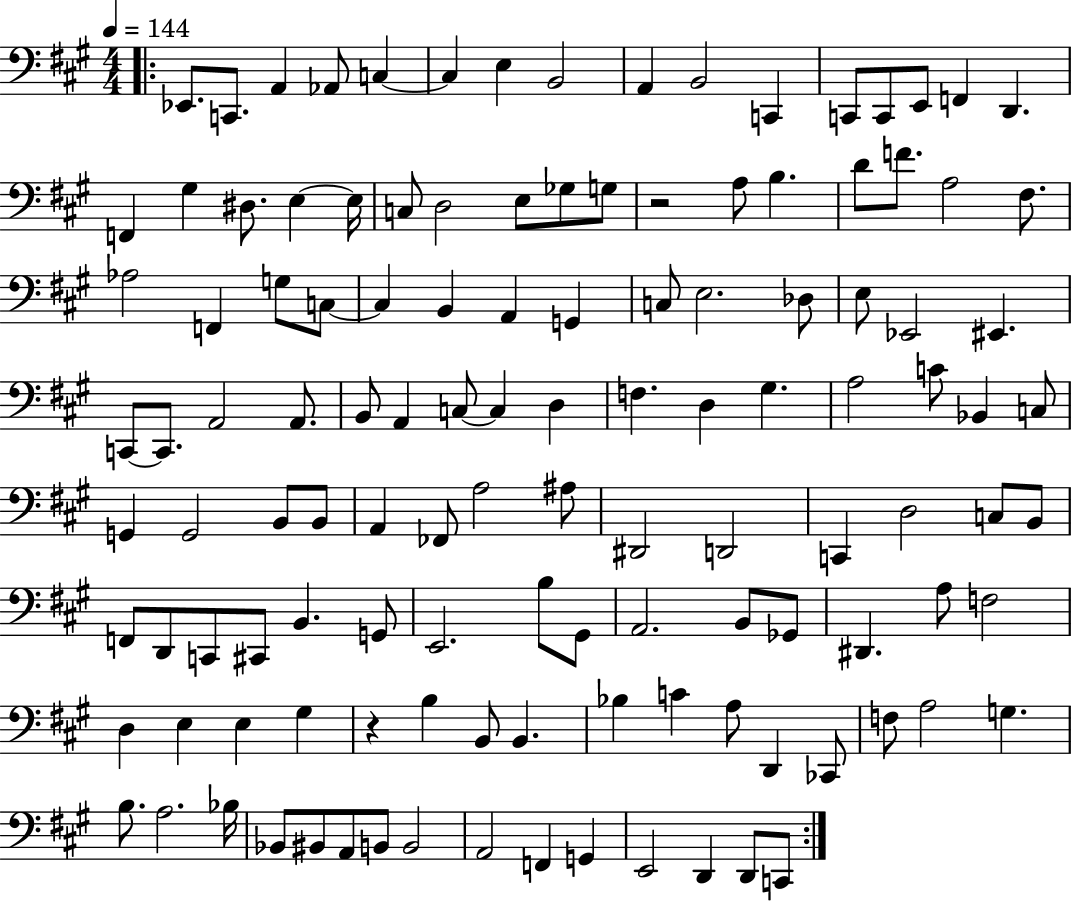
Eb2/e. C2/e. A2/q Ab2/e C3/q C3/q E3/q B2/h A2/q B2/h C2/q C2/e C2/e E2/e F2/q D2/q. F2/q G#3/q D#3/e. E3/q E3/s C3/e D3/h E3/e Gb3/e G3/e R/h A3/e B3/q. D4/e F4/e. A3/h F#3/e. Ab3/h F2/q G3/e C3/e C3/q B2/q A2/q G2/q C3/e E3/h. Db3/e E3/e Eb2/h E#2/q. C2/e C2/e. A2/h A2/e. B2/e A2/q C3/e C3/q D3/q F3/q. D3/q G#3/q. A3/h C4/e Bb2/q C3/e G2/q G2/h B2/e B2/e A2/q Fb2/e A3/h A#3/e D#2/h D2/h C2/q D3/h C3/e B2/e F2/e D2/e C2/e C#2/e B2/q. G2/e E2/h. B3/e G#2/e A2/h. B2/e Gb2/e D#2/q. A3/e F3/h D3/q E3/q E3/q G#3/q R/q B3/q B2/e B2/q. Bb3/q C4/q A3/e D2/q Cb2/e F3/e A3/h G3/q. B3/e. A3/h. Bb3/s Bb2/e B#2/e A2/e B2/e B2/h A2/h F2/q G2/q E2/h D2/q D2/e C2/e